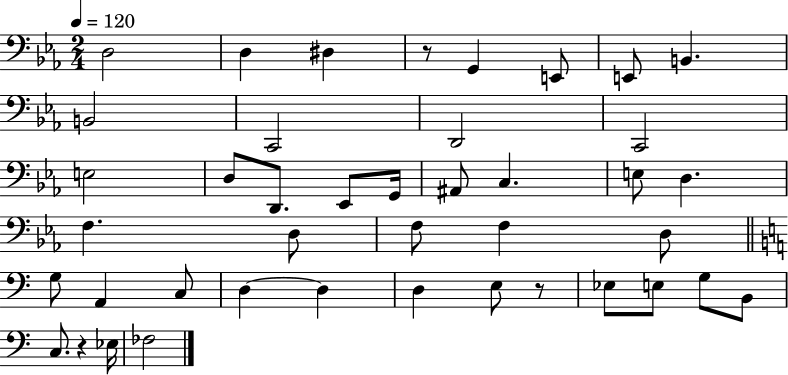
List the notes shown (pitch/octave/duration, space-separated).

D3/h D3/q D#3/q R/e G2/q E2/e E2/e B2/q. B2/h C2/h D2/h C2/h E3/h D3/e D2/e. Eb2/e G2/s A#2/e C3/q. E3/e D3/q. F3/q. D3/e F3/e F3/q D3/e G3/e A2/q C3/e D3/q D3/q D3/q E3/e R/e Eb3/e E3/e G3/e B2/e C3/e. R/q Eb3/s Fb3/h